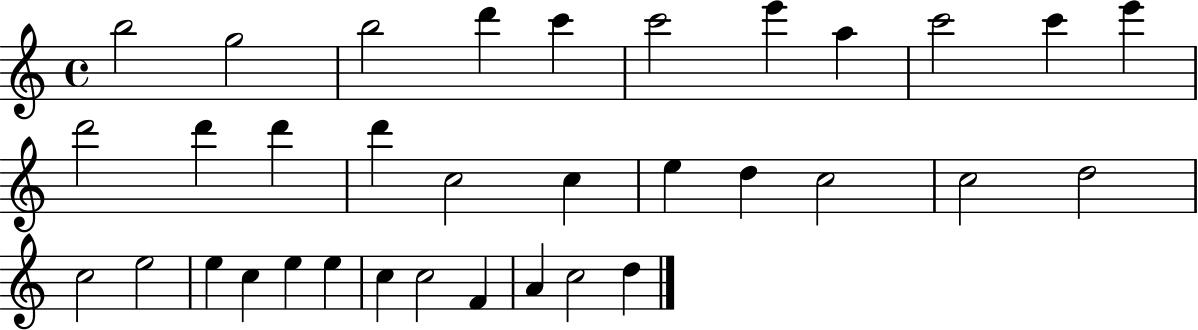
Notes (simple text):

B5/h G5/h B5/h D6/q C6/q C6/h E6/q A5/q C6/h C6/q E6/q D6/h D6/q D6/q D6/q C5/h C5/q E5/q D5/q C5/h C5/h D5/h C5/h E5/h E5/q C5/q E5/q E5/q C5/q C5/h F4/q A4/q C5/h D5/q